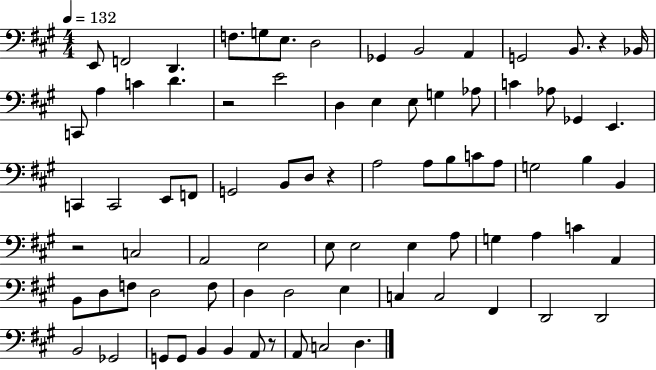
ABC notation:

X:1
T:
M:4/4
L:1/8
Q:1/4=132
K:A clef=bass
E,, =F,,4 D,,3 | =F,3/2 =G, E,3/2 D,4 | _G,,2 B,,4 A,,2 | =G,,4 B,,3/2 z2 _B,,/2 |
=C,, A,2 =C2 D3 | z4 E4 | D,2 E,2 E, =G,2 _A, | =C2 _A, _G,,2 E,,3 |
=C,,2 =C,,4 E,, =F,, | =G,,4 B,, D, z2 | A,4 A, B, =C A, | =G,4 B,2 B,,2 |
z4 =C,4 | A,,4 E,4 | E, E,4 E,2 A, | =G,2 A,2 =C2 A,,2 |
B,, D, =F, D,4 =F, | D,2 D,4 E,2 | =C,2 =C,4 F,,2 | D,,4 D,,4 |
B,,4 _G,,4 | =G,, =G,, B,,2 B,,2 A,, z | A,, =C,4 D,3 |]